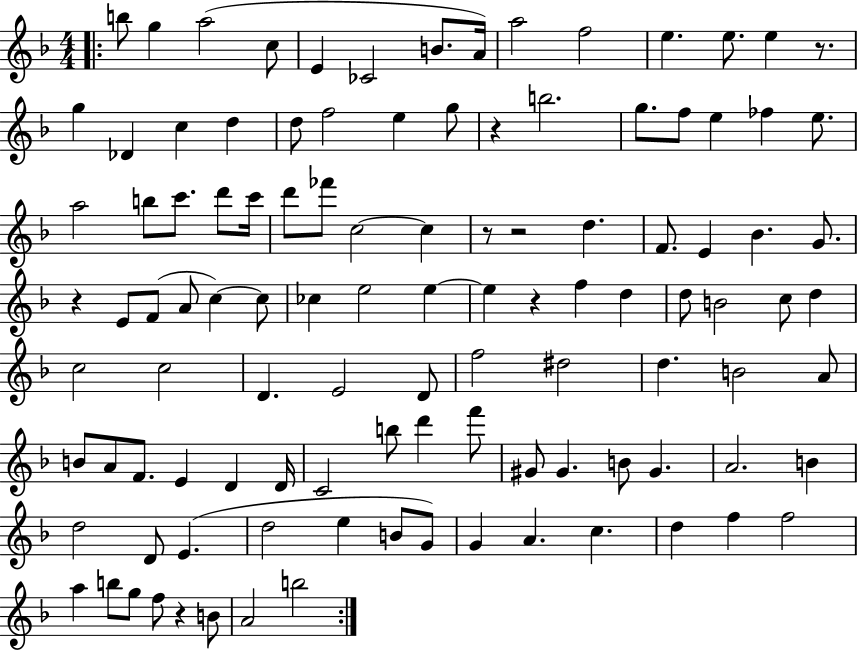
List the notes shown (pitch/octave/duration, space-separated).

B5/e G5/q A5/h C5/e E4/q Cb4/h B4/e. A4/s A5/h F5/h E5/q. E5/e. E5/q R/e. G5/q Db4/q C5/q D5/q D5/e F5/h E5/q G5/e R/q B5/h. G5/e. F5/e E5/q Fb5/q E5/e. A5/h B5/e C6/e. D6/e C6/s D6/e Fb6/e C5/h C5/q R/e R/h D5/q. F4/e. E4/q Bb4/q. G4/e. R/q E4/e F4/e A4/e C5/q C5/e Cb5/q E5/h E5/q E5/q R/q F5/q D5/q D5/e B4/h C5/e D5/q C5/h C5/h D4/q. E4/h D4/e F5/h D#5/h D5/q. B4/h A4/e B4/e A4/e F4/e. E4/q D4/q D4/s C4/h B5/e D6/q F6/e G#4/e G#4/q. B4/e G#4/q. A4/h. B4/q D5/h D4/e E4/q. D5/h E5/q B4/e G4/e G4/q A4/q. C5/q. D5/q F5/q F5/h A5/q B5/e G5/e F5/e R/q B4/e A4/h B5/h